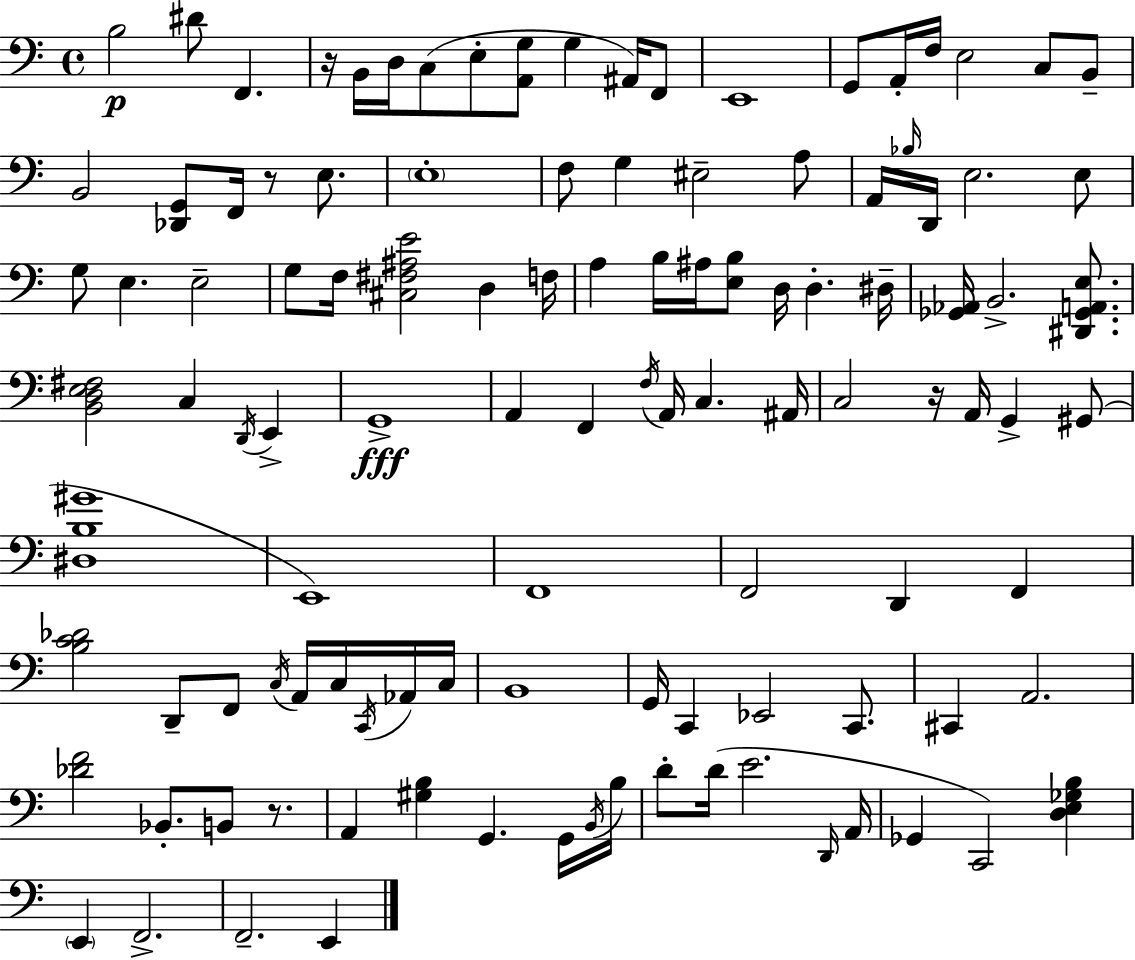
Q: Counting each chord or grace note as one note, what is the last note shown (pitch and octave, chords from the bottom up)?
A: E2